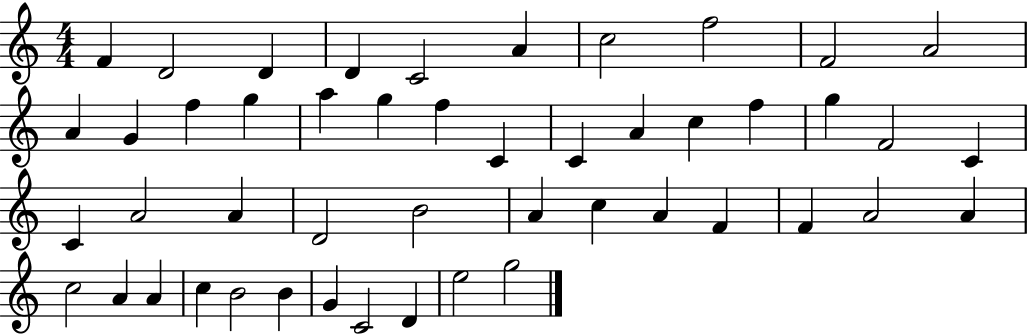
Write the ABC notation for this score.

X:1
T:
M:4/4
L:1/8
K:C
F2 D4 D2 | D2 C4 A2 | c4 f4 | F4 A4 |
A2 G2 f2 g2 | a2 g2 f2 C2 | C2 A2 c2 f2 | g2 F4 C2 |
C2 A4 A2 | D4 B4 | A2 c2 A2 F2 | F2 A4 A2 |
c4 A2 A2 | c2 B4 B2 | G2 C4 D2 | e4 g4 |]